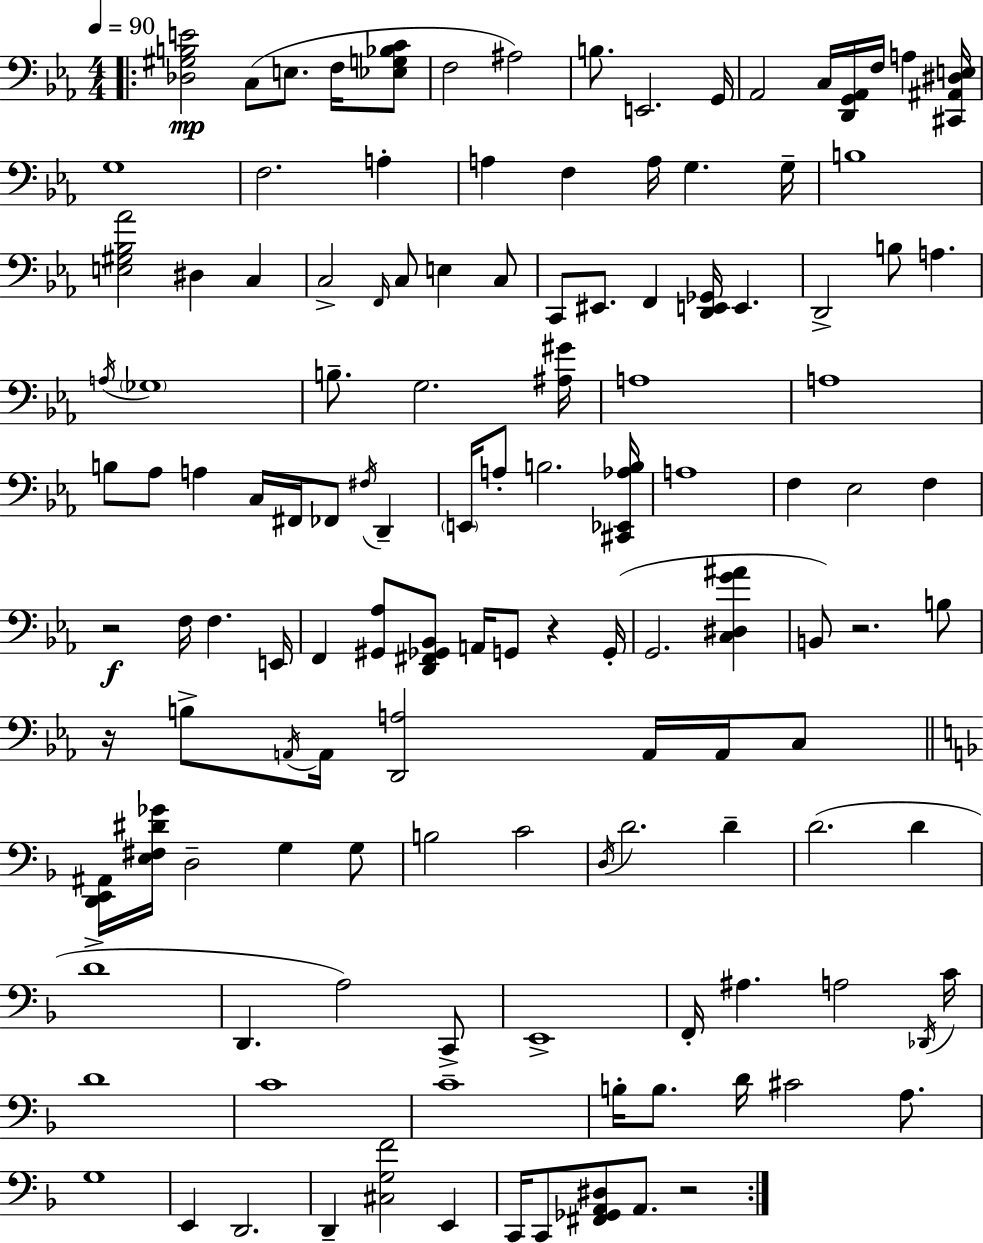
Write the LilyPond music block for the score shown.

{
  \clef bass
  \numericTimeSignature
  \time 4/4
  \key ees \major
  \tempo 4 = 90
  \repeat volta 2 { \bar ".|:" <des gis b e'>2\mp c8( e8. f16 <ees g bes c'>8 | f2 ais2) | b8. e,2. g,16 | aes,2 c16 <d, g, aes,>16 f16 a4 <cis, ais, dis e>16 | \break g1 | f2. a4-. | a4 f4 a16 g4. g16-- | b1 | \break <e gis bes aes'>2 dis4 c4 | c2-> \grace { f,16 } c8 e4 c8 | c,8 eis,8. f,4 <d, e, ges,>16 e,4. | d,2-> b8 a4. | \break \acciaccatura { a16 } \parenthesize ges1 | b8.-- g2. <ais gis'>16 | a1 | a1 | \break b8 aes8 a4 c16 fis,16 fes,8 \acciaccatura { fis16 } d,4-- | \parenthesize e,16 a8-. b2. <cis, ees, aes b>16 | a1 | f4 ees2 f4 | \break r2\f f16 f4. e,16 | f,4 <gis, aes>8 <d, fis, ges, bes,>8 a,16 g,8 r4 g,16-.( | g,2. <c dis g' ais'>4 | b,8) r2. b8 | \break r16 b8-> \acciaccatura { a,16 } a,16 <d, a>2 a,16 a,16 c8 | \bar "||" \break \key f \major <d, e, ais,>16 <e fis dis' ges'>16 d2-- g4 g8 | b2 c'2 | \acciaccatura { d16 } d'2. d'4-- | d'2.( d'4 | \break d'1-> | d,4. a2) c,8-> | e,1-> | f,16-. ais4. a2 \acciaccatura { des,16 } c'16 | \break d'1 | c'1 | c'1-- | b16-. b8. d'16 cis'2 a8. | \break g1 | e,4 d,2. | d,4-- <cis g f'>2 e,4 | c,16 c,8 <fis, ges, a, dis>8 a,8. r2 | \break }
}